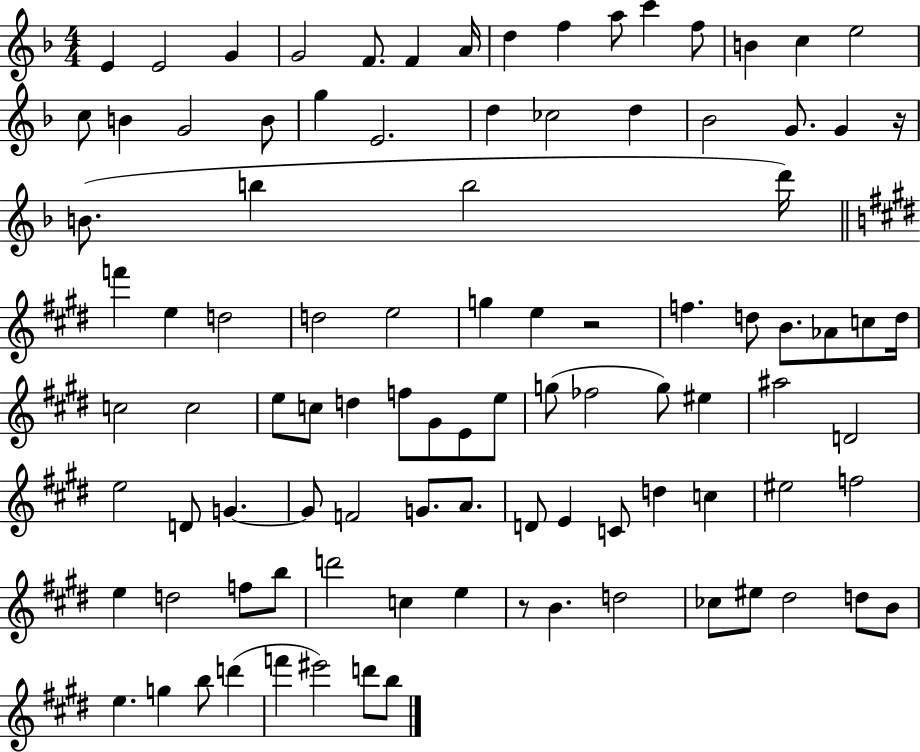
X:1
T:
M:4/4
L:1/8
K:F
E2 E4 G2 | G4 F3/2 F2 A/2 | d2 f2 a c'2 f | =B2 c2 e4 |
c =B2 G4 =B | g2 E6 | d2 _c4 d2 | B4 G3/2 G2 z/2 |
(=B3/2 =b2 =b4 d'/2) ||
K:E
=f'2 e2 =d4 | =d4 e4 | =g2 e2 z4 | =f3 =d B3/2 _A =c =d/2 |
=c4 =c4 | e =c =d2 =f G E e | (=g _f4 =g) ^e2 | ^a4 =D4 |
e4 =D =G3- | =G =F4 =G3/2 A3/2 | =D E2 =C =d2 =c2 | ^e4 =f4 |
e2 =d4 =f b | =d'4 =c2 e2 | z B3 =d4 | _c ^e d4 =d B |
e3 =g2 b (=d'2 | =f'2 ^e'4) =d' b |]